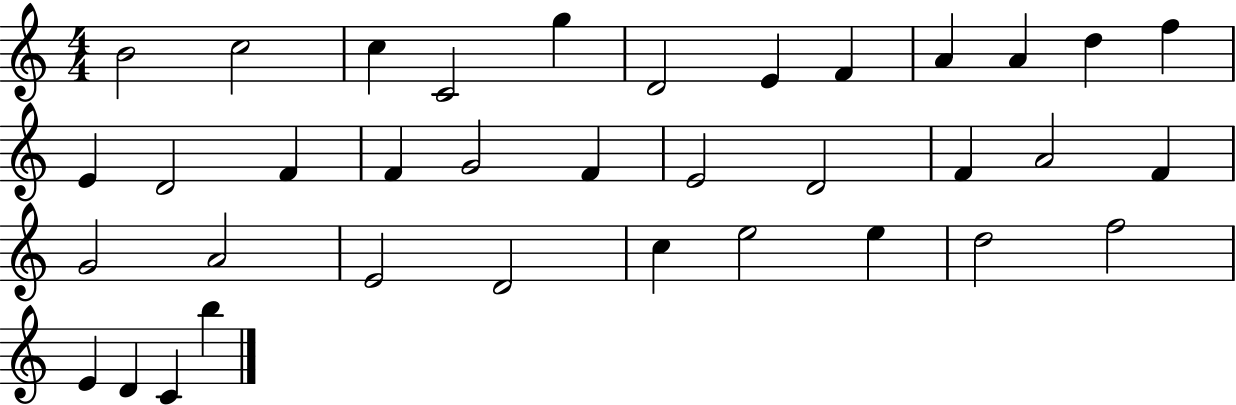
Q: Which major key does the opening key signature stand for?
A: C major